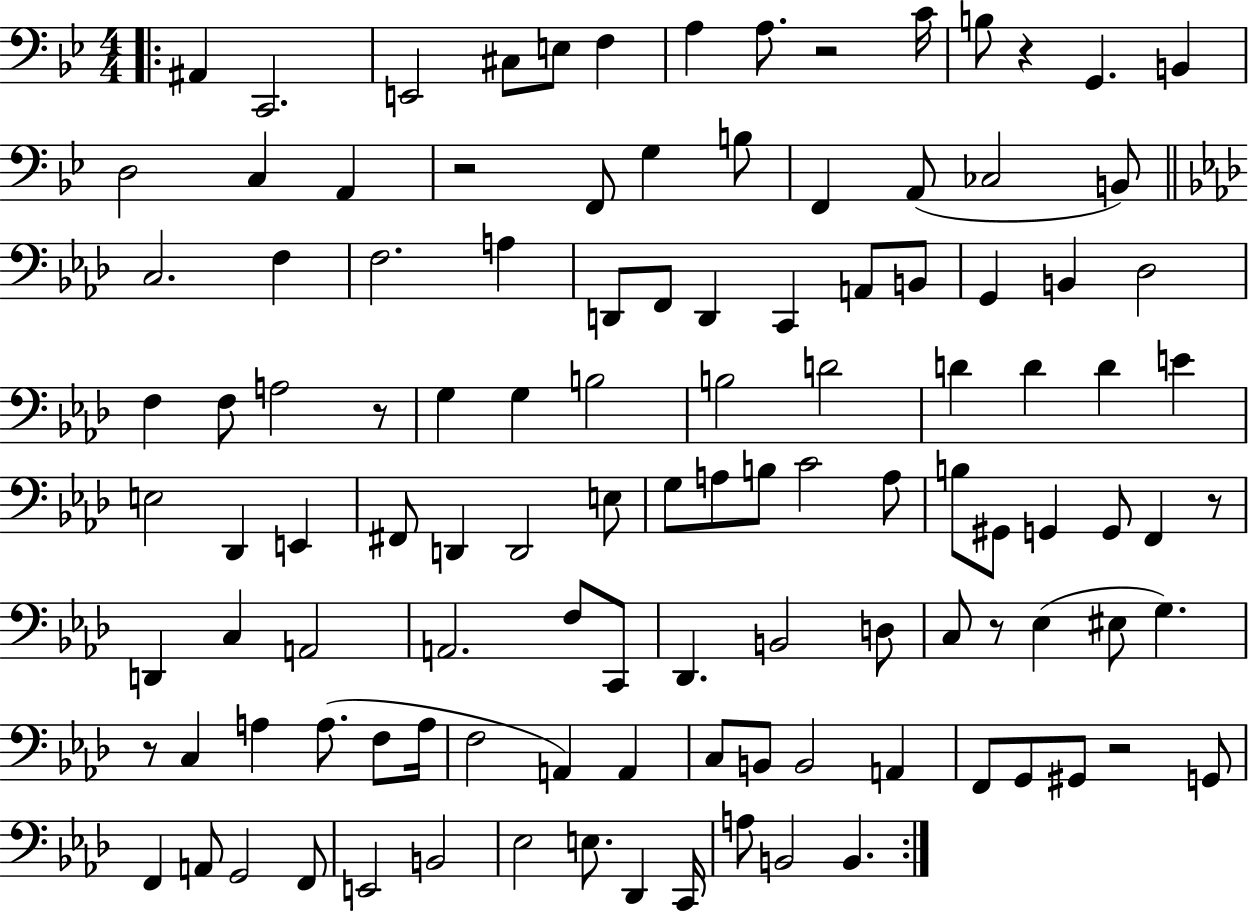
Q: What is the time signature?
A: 4/4